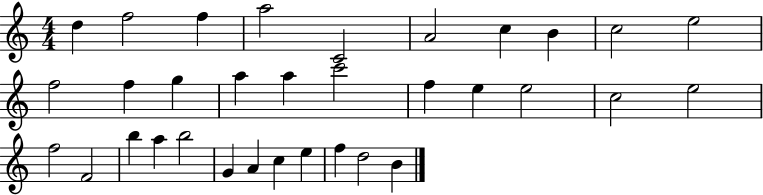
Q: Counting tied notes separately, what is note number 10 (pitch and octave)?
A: E5